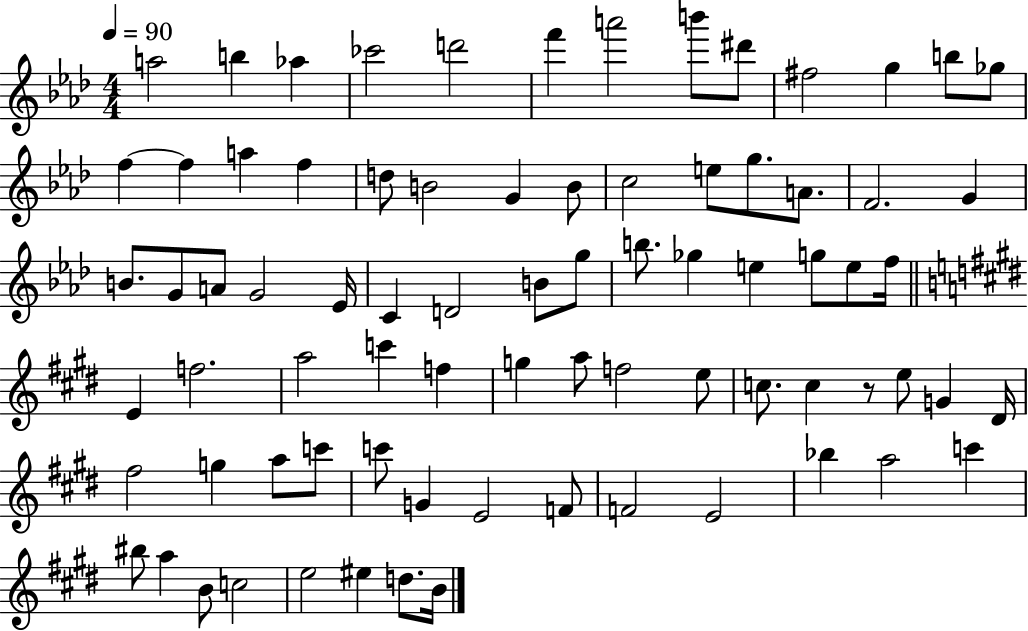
A5/h B5/q Ab5/q Cb6/h D6/h F6/q A6/h B6/e D#6/e F#5/h G5/q B5/e Gb5/e F5/q F5/q A5/q F5/q D5/e B4/h G4/q B4/e C5/h E5/e G5/e. A4/e. F4/h. G4/q B4/e. G4/e A4/e G4/h Eb4/s C4/q D4/h B4/e G5/e B5/e. Gb5/q E5/q G5/e E5/e F5/s E4/q F5/h. A5/h C6/q F5/q G5/q A5/e F5/h E5/e C5/e. C5/q R/e E5/e G4/q D#4/s F#5/h G5/q A5/e C6/e C6/e G4/q E4/h F4/e F4/h E4/h Bb5/q A5/h C6/q B#5/e A5/q B4/e C5/h E5/h E#5/q D5/e. B4/s